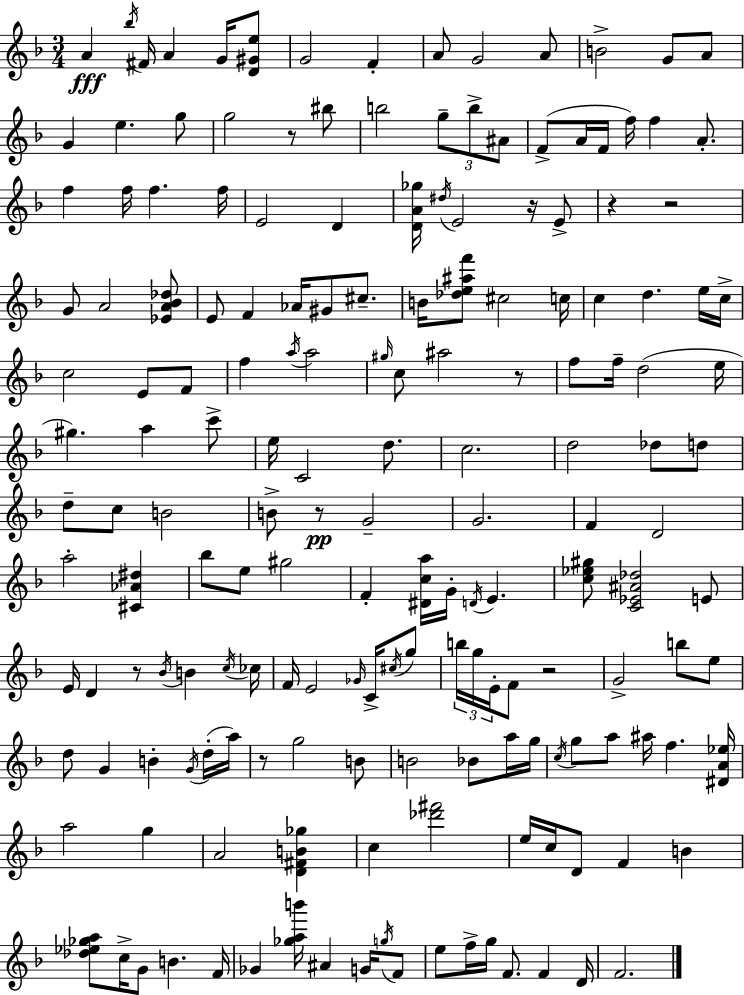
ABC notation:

X:1
T:
M:3/4
L:1/8
K:Dm
!fff!A2 {/b/2} ^F/2 A2 G/2 [D^Ge] | G4 .F2 | A G4 A | !accent!=B4 G A |
G2 e3 g | g4 z ^b | =b4 (3!tenuto!g !accent!=b ^A | (!accent!F A/2 F/2 f/2) f2 .A3/2 |
f2 f/2 f3 f/2 | E4 D2 | [DA_g]/2 {/^d/2} E4 z/2 !accent!E | z2 z4 |
G A4 [_EAB_d] | E F2 _A/2 ^G !tenuto!^c3/2 | =B/2 [_de^af'] ^c4 =c/2 | c2 d3 e/2 !accent!c/2 |
c4 E F | f2 {/a/2} a4 | {^g/2} c ^a4 z | f !tenuto!f/2 (d4 e/2 |
^g3) a2 !accent!c' | e/2 C4 d3/2 | c6 | d4 _d =d |
!tenuto!d c =B4 | !accent!=B !pp!z !tenuto!G4 | G6 | F2 D4 |
.a4 [^C_A^d]2 | b e ^g4 | .F2 [^Dca]/2 .G/2 {/=D/2} E3 | [c_e^g] [C_E^A_d]4 =E |
E/2 D2 z {/B/2} =B2 {/c/2} _c/2 | F/2 E4 {_G/2} !accent!C/2 {/^c/2} =g | (3=b/2 g/2 .E/2 F z4 | !accent!G4 =b e |
d G2 .=B2 {/G/2} (.d/2 a/2) | z g4 =B | =B4 _B a/2 g/2 | {/c/2} g a ^a/2 f3 [^D=A_e]/2 |
a4 g2 | A4 [D^F=B_g]2 | c2 [_d'^f']4 | e/2 c/2 D F2 =B2 |
[_d_e_ga] !accent!c/2 =G =B3 F/2 | _G2 [_ga=b']/2 ^A2 =G/2 {/=g/2} F | e !accent!f/2 g/2 F3/2 F2 D/2 | F6 |]